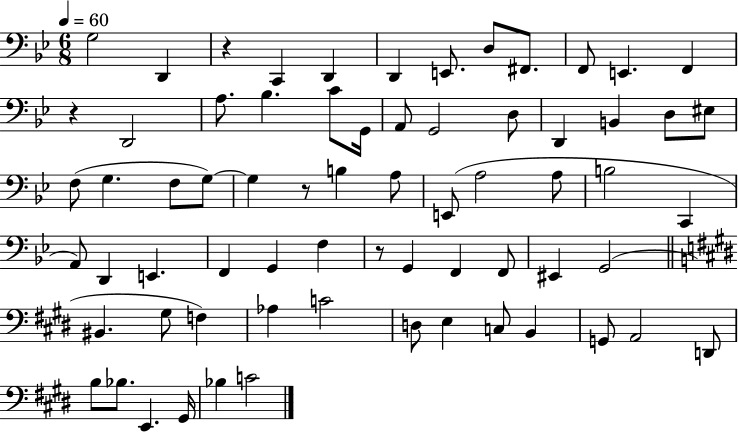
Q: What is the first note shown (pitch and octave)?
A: G3